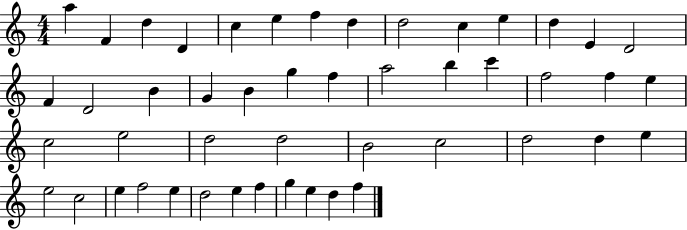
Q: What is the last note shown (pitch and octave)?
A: F5